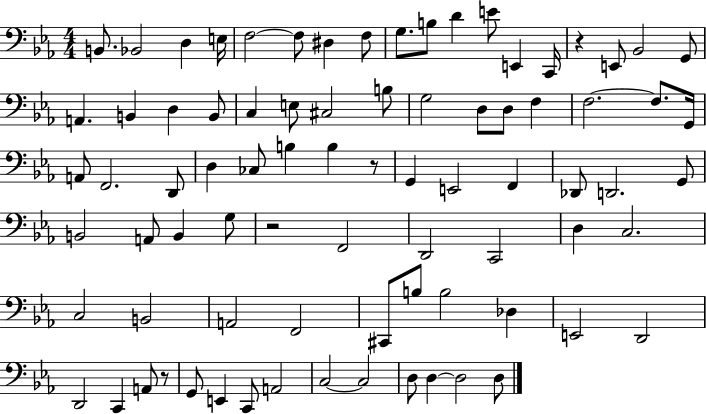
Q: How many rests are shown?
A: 4